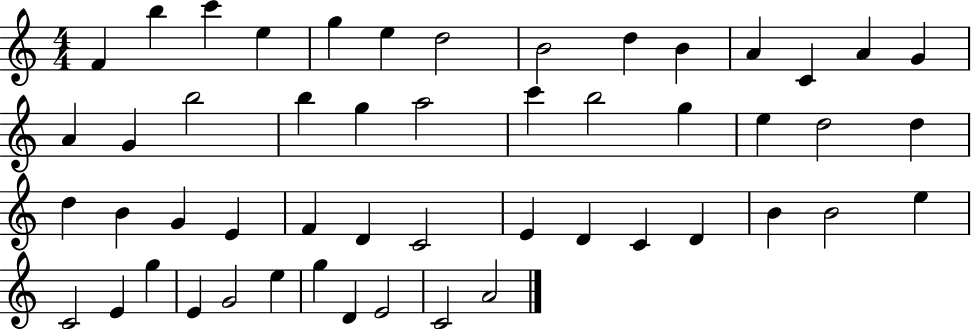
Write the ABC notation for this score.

X:1
T:
M:4/4
L:1/8
K:C
F2 b2 c'2 e2 | g2 e2 d4 | B4 d2 B2 | A2 C2 A2 G2 |
A2 G2 b4 | b2 g2 a4 | c'2 b4 g2 | e2 d4 d2 |
d2 B2 G2 E2 | F2 D2 C4 | E2 D2 C2 D2 | B2 B4 e2 |
C4 E2 g2 | E2 G4 e2 | g2 D2 E4 | C4 A4 |]